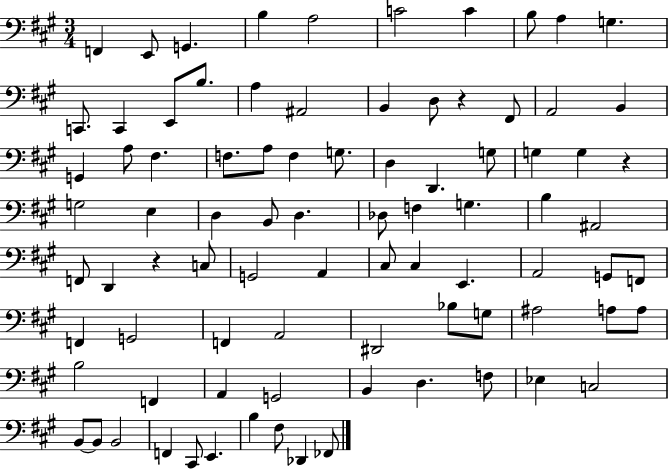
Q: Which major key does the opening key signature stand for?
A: A major